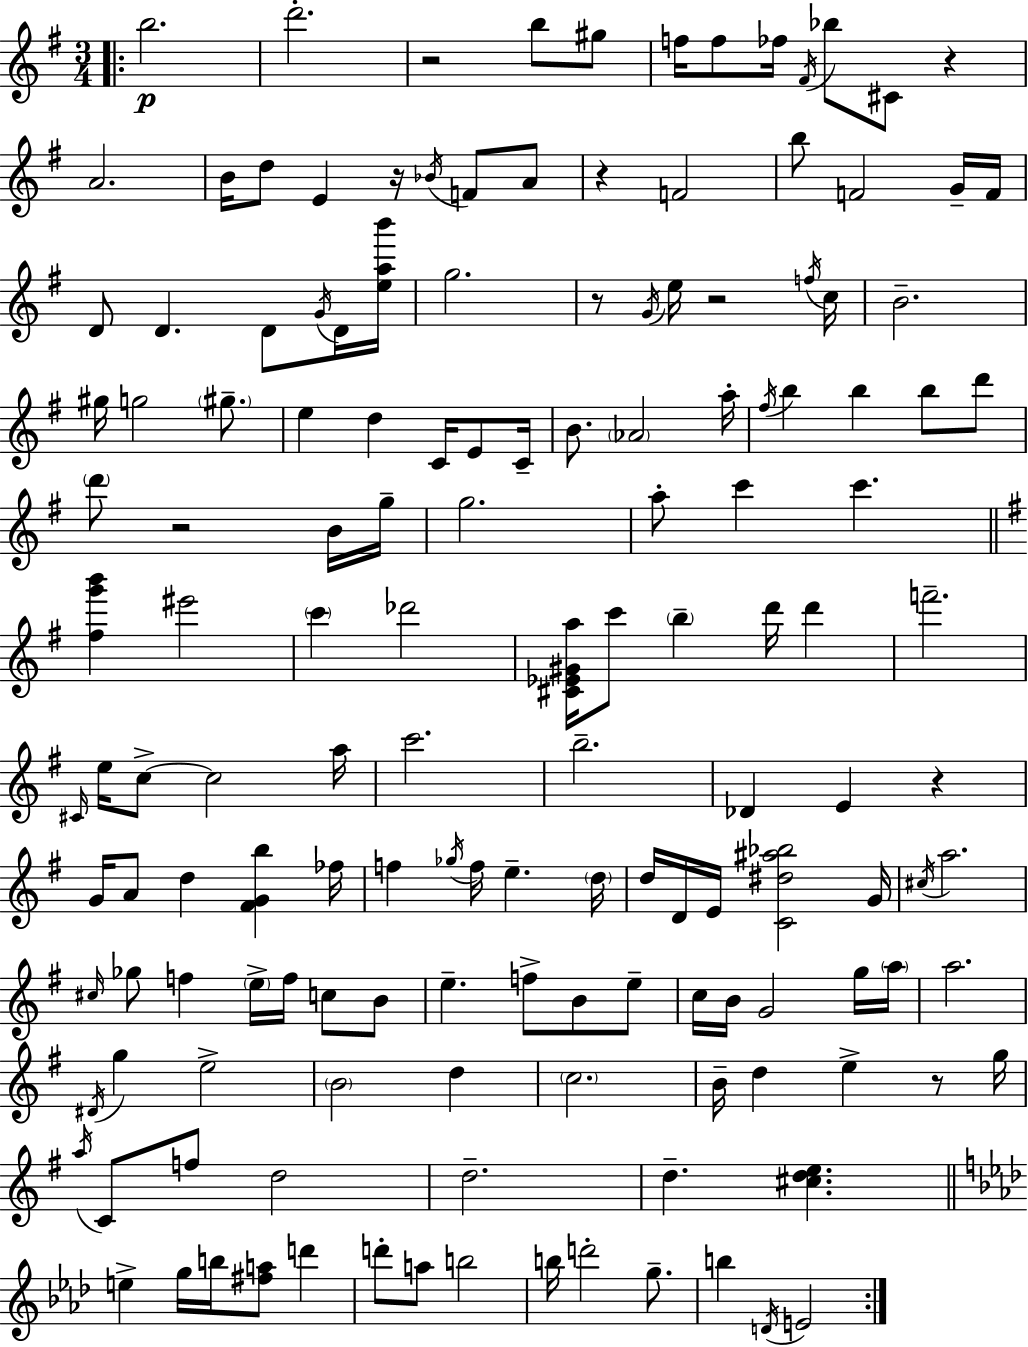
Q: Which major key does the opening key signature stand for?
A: G major